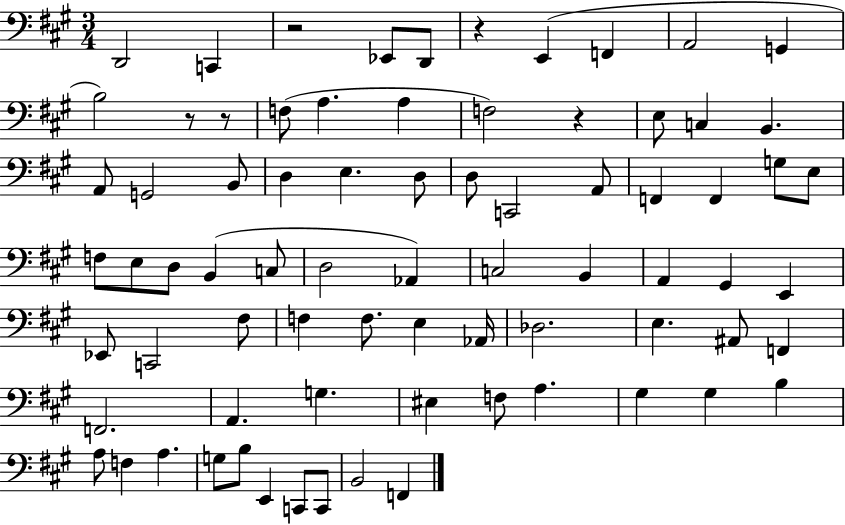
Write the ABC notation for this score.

X:1
T:
M:3/4
L:1/8
K:A clef=bass
D,,4 =C,,2 | z4 _E,, D,, | z2 (E,,2 =F,,2 | A,,4 =G,,2 |
B,4) z z | (=F, A,3 A,2 | =F,4) z2 | E, =C,2 B,,3 |
A,, =G,,4 B,, | D,2 E,3 D, | D, =C,,4 A,, | =F,,2 =F,,2 =G, E, |
=F, E, D, (B,,2 =C, | D,4 _A,,2) | =C,4 B,,2 | A,,2 G,,2 E,,2 |
_E,, =C,,4 F, | =F,2 =F,3/2 E,2 _A,,/2 | _D,6 | E,3 ^A,, =F,,2 |
=F,,6 | A,,3 =G,3 | ^E,2 =F, A,3 | G,2 G,2 B,2 |
A, =F,2 A,3 | =G, B, E,,2 =C,, =C,, | B,,4 =F,,2 |]